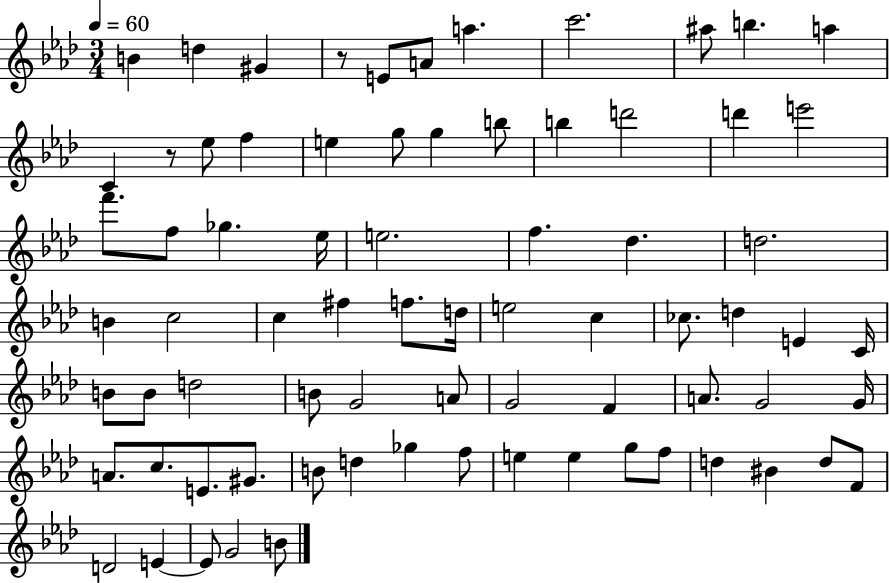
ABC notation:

X:1
T:
M:3/4
L:1/8
Q:1/4=60
K:Ab
=B2 =d2 ^G2 | z =E =A =a3 | c'6 | ^a =b3 =a2 |
C2 z e f2 | =e2 g g2 =b | =b2 =d'4 | =d'2 =e'4 |
f'3/2 f _g3 e/2 | =e6 | f3 d3 | =d6 |
=B2 c4 | c2 ^f2 =f3/2 =d/2 | =e4 c2 | _c3/2 =d2 =E2 =C/2 |
=B =B =d4 | =B G4 =A | G4 F2 | =A3/2 G4 G/2 |
=A3/2 c3/2 =E3/2 ^G3/2 | =B =d2 _g2 f | =e2 =e2 g f | =d2 ^B2 =d F |
=D4 =E2- | =E G4 =B |]